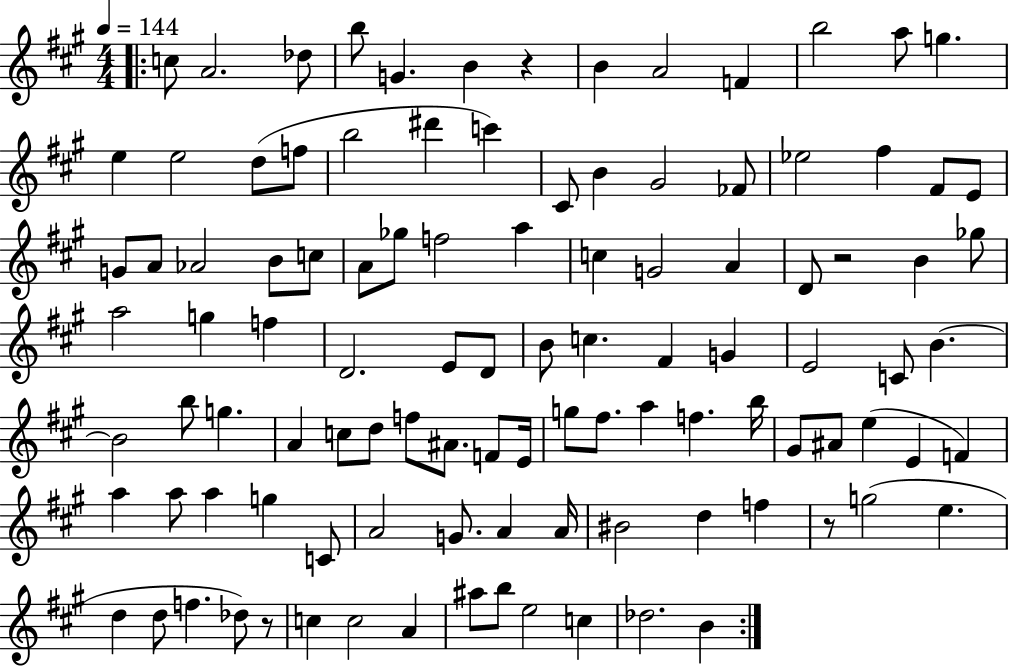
C5/e A4/h. Db5/e B5/e G4/q. B4/q R/q B4/q A4/h F4/q B5/h A5/e G5/q. E5/q E5/h D5/e F5/e B5/h D#6/q C6/q C#4/e B4/q G#4/h Fb4/e Eb5/h F#5/q F#4/e E4/e G4/e A4/e Ab4/h B4/e C5/e A4/e Gb5/e F5/h A5/q C5/q G4/h A4/q D4/e R/h B4/q Gb5/e A5/h G5/q F5/q D4/h. E4/e D4/e B4/e C5/q. F#4/q G4/q E4/h C4/e B4/q. B4/h B5/e G5/q. A4/q C5/e D5/e F5/e A#4/e. F4/e E4/s G5/e F#5/e. A5/q F5/q. B5/s G#4/e A#4/e E5/q E4/q F4/q A5/q A5/e A5/q G5/q C4/e A4/h G4/e. A4/q A4/s B#4/h D5/q F5/q R/e G5/h E5/q. D5/q D5/e F5/q. Db5/e R/e C5/q C5/h A4/q A#5/e B5/e E5/h C5/q Db5/h. B4/q